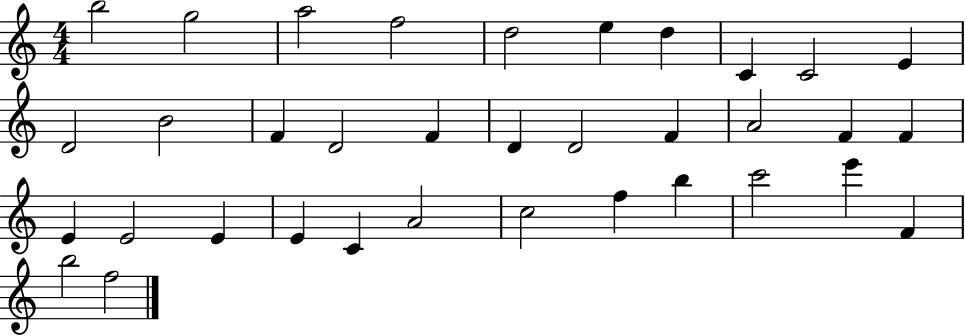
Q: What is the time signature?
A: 4/4